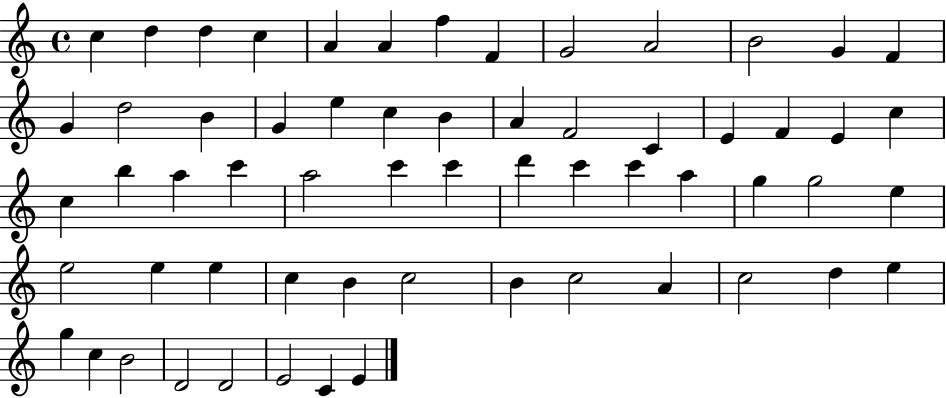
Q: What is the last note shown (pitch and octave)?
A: E4